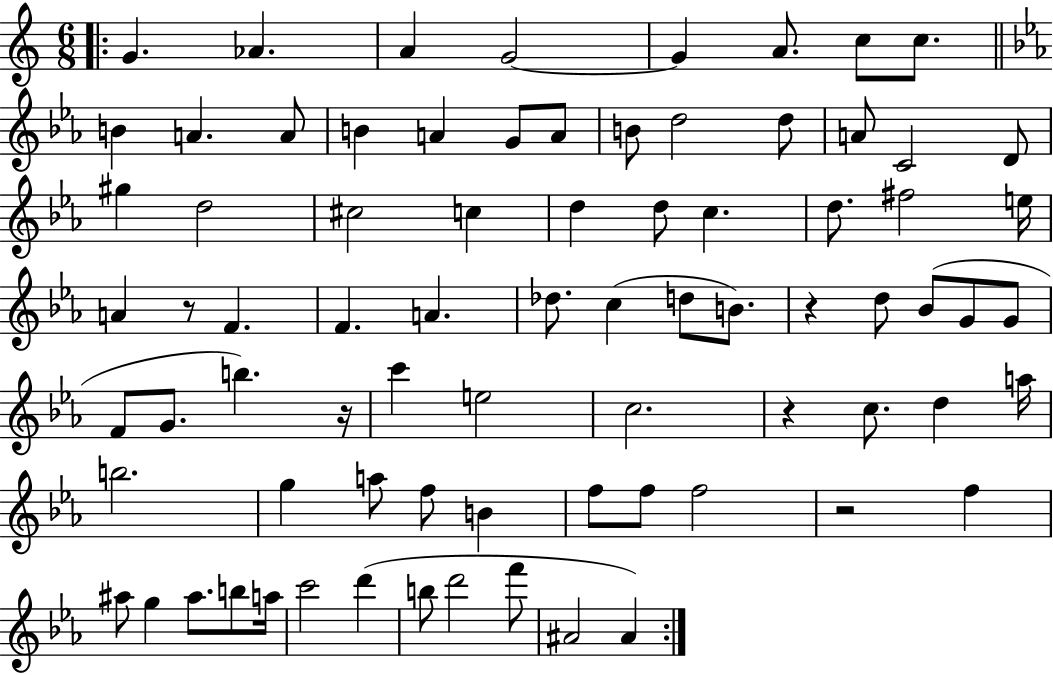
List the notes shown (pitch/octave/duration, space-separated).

G4/q. Ab4/q. A4/q G4/h G4/q A4/e. C5/e C5/e. B4/q A4/q. A4/e B4/q A4/q G4/e A4/e B4/e D5/h D5/e A4/e C4/h D4/e G#5/q D5/h C#5/h C5/q D5/q D5/e C5/q. D5/e. F#5/h E5/s A4/q R/e F4/q. F4/q. A4/q. Db5/e. C5/q D5/e B4/e. R/q D5/e Bb4/e G4/e G4/e F4/e G4/e. B5/q. R/s C6/q E5/h C5/h. R/q C5/e. D5/q A5/s B5/h. G5/q A5/e F5/e B4/q F5/e F5/e F5/h R/h F5/q A#5/e G5/q A#5/e. B5/e A5/s C6/h D6/q B5/e D6/h F6/e A#4/h A#4/q